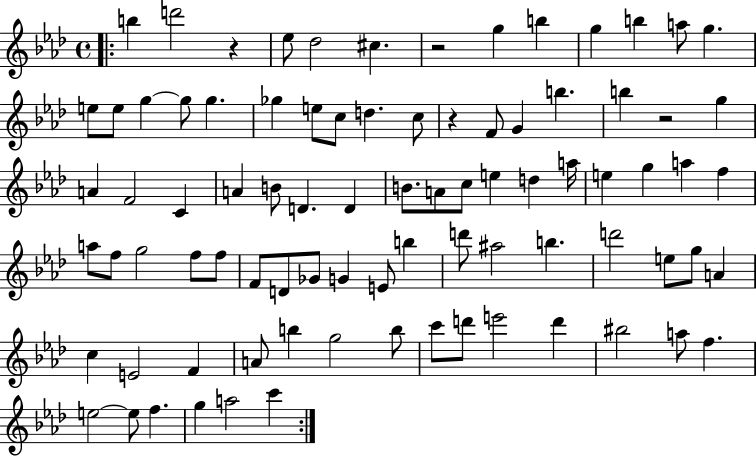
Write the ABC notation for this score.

X:1
T:
M:C
L:1/8
K:Ab
|: =b2 =d'4 z2 | e d4 ^c3 | z4 g2 =b2 | g2 =b2 =a g3 |
=e =e g2- g g3 | _g2 =e c =d3 c | z2 F G2 =b3 | =b2 z4 g2 |
=A2 F4 C2 | =A2 =B =D3 =D2 | =B3/2 =A c =e2 =d2 =a/2 | =e2 g2 =a2 f2 |
=a f g4 f f | F =D _G =G2 =E =b2 | =d' ^a4 =b3 | =d'4 =e g =A2 |
c2 =E4 F2 | =A =b2 g4 =b | c' =d' =e'4 =d'2 | ^b4 =a f3 |
=e4- =e f3 | g2 =a4 c'2 :|